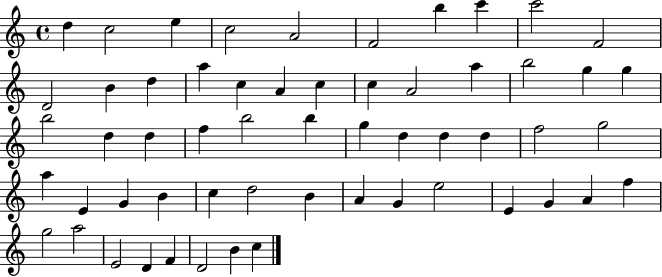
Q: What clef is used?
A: treble